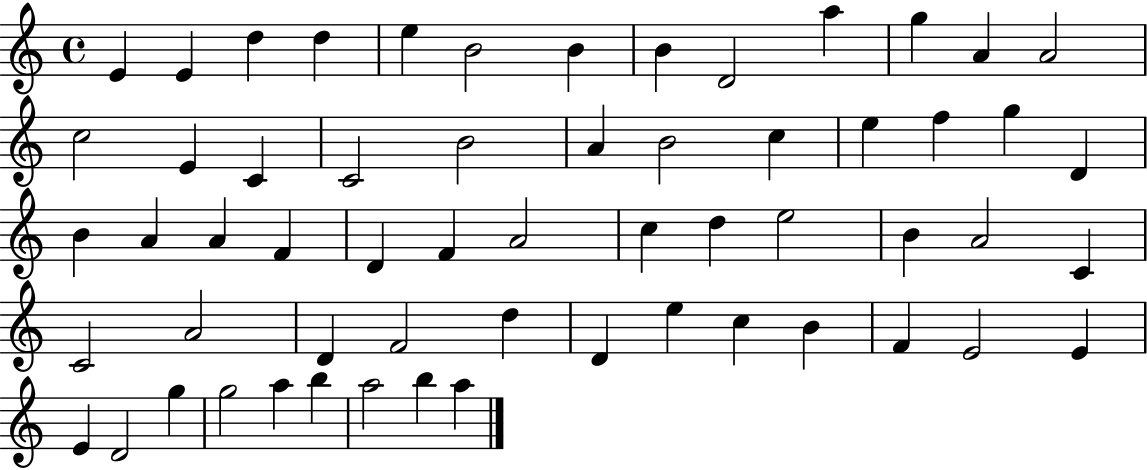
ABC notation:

X:1
T:
M:C
L:1/8
K:C
E2 E2 d2 d2 | e2 B4 B2 | B2 D4 a2 | g2 A2 A4 |
c4 E2 C2 | C4 B4 | A2 B4 c2 | e2 f2 g2 D2 |
B2 A2 A2 F2 | D2 F2 A4 | c2 d2 e4 | B2 A4 C2 |
C4 A4 | D2 F4 d2 | D2 e2 c2 B2 | F2 E4 E2 |
E2 D4 g2 | g4 a2 b2 | a4 b2 a2 |]